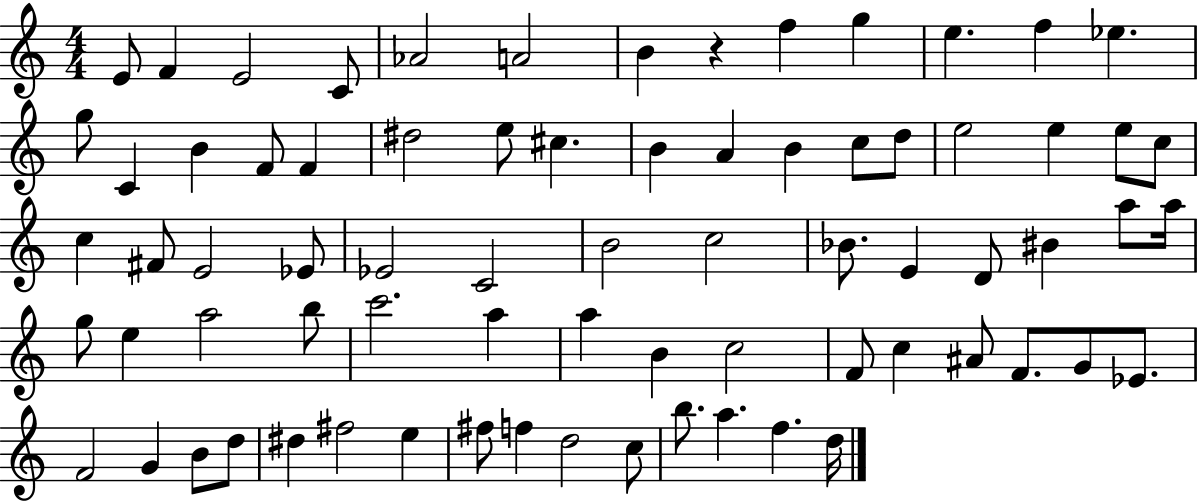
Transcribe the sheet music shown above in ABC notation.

X:1
T:
M:4/4
L:1/8
K:C
E F2 E4 C | _A4 =A4 | B2 z2 f2 g2 | e3 f2 _e3 |
g C2 B2 F F2 | ^d4 e ^c3 | B2 A2 B2 c d | e4 e2 e c |
c2 ^F E4 _E | _E4 C4 | B4 c4 | _B3/2 E2 D ^B2 a a/2 |
g e2 a4 b | c'6 a2 | a2 B2 c4 | F c2 ^A F3/2 G _E3/2 |
F4 G2 B d | ^d2 ^f4 e2 | ^f =f2 d4 c | b3/2 a3 f3 d/2 |]